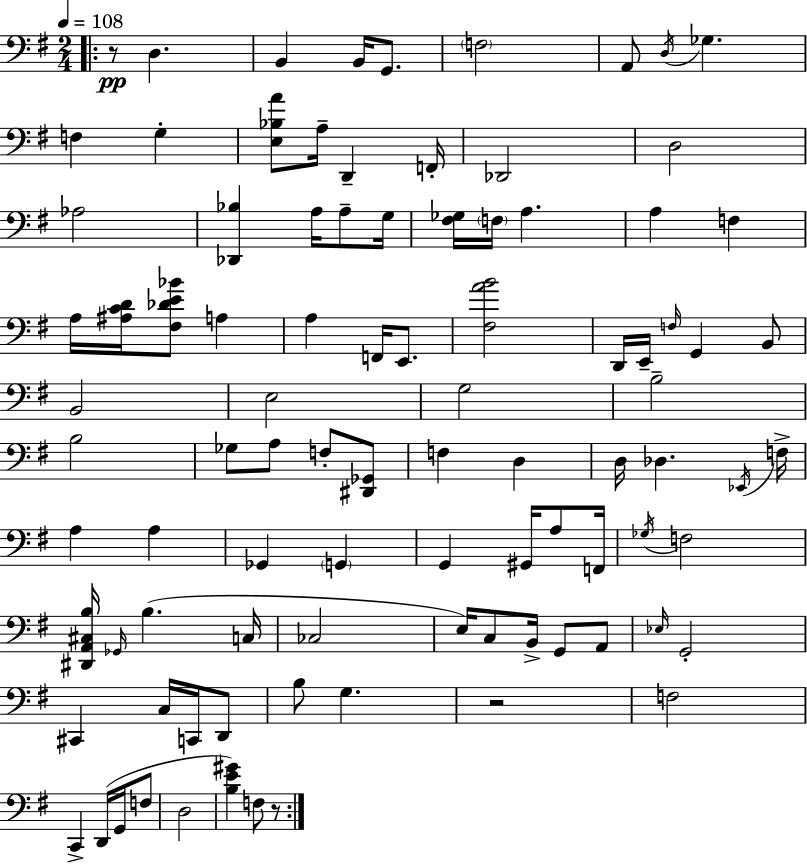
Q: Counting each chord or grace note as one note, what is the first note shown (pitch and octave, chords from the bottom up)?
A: D3